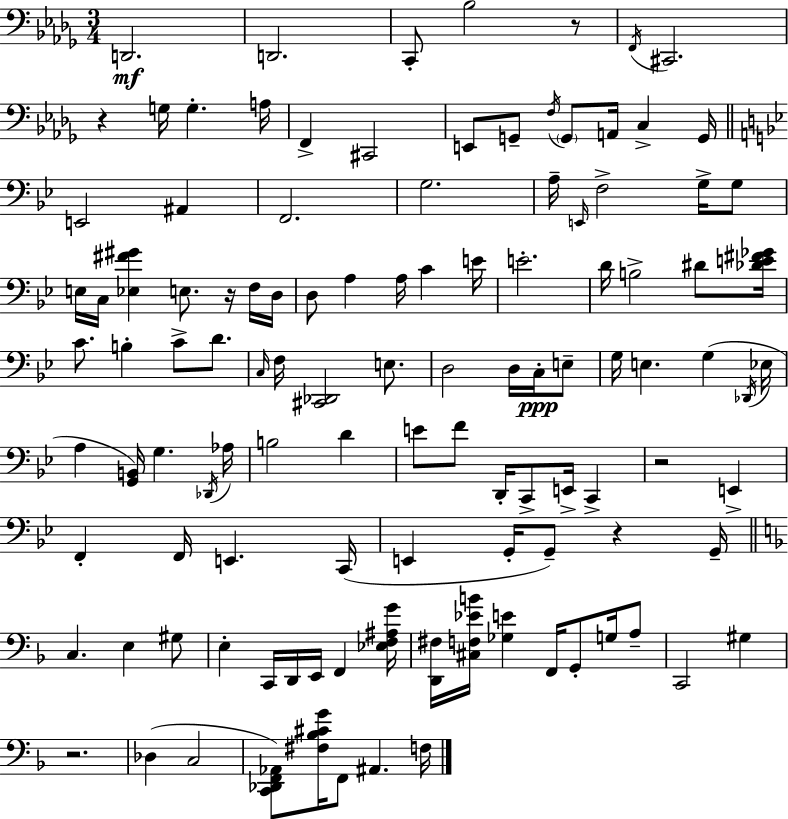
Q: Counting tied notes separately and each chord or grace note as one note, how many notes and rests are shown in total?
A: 113